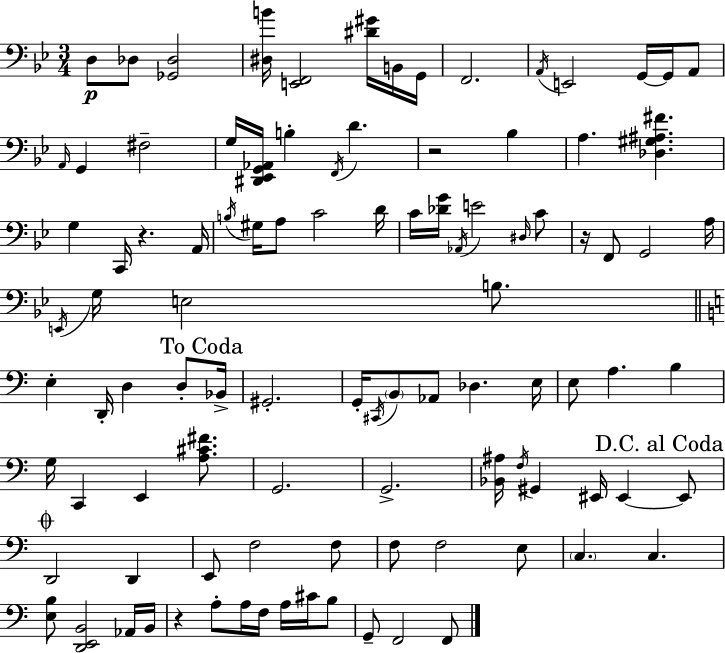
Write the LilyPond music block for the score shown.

{
  \clef bass
  \numericTimeSignature
  \time 3/4
  \key bes \major
  d8\p des8 <ges, des>2 | <dis b'>16 <e, f,>2 <dis' gis'>16 b,16 g,16 | f,2. | \acciaccatura { a,16 } e,2 g,16~ g,16 a,8 | \break \grace { a,16 } g,4 fis2-- | g16 <dis, ees, g, aes,>16 b4-. \acciaccatura { f,16 } d'4. | r2 bes4 | a4. <des gis ais fis'>4. | \break g4 c,16 r4. a,16 | \acciaccatura { b16 } gis16 a8 c'2 d'16 | c'16 <des' g'>16 \acciaccatura { aes,16 } e'2 \grace { dis16 } c'8 | r16 f,8 g,2 a16 | \break \acciaccatura { e,16 } g16 e2 b8. | \bar "||" \break \key c \major e4-. d,16-. d4 d8-. bes,16-> | \once \override Score.RehearsalMark.break-visibility = #begin-of-line-invisible \once \override Score.RehearsalMark.self-alignment-X = #RIGHT \mark "To Coda" gis,2.-. | g,16-. \acciaccatura { cis,16 } \parenthesize b,8 aes,8 des4. e16 | e8 a4. b4 | \break g16 c,4 e,4 <a cis' fis'>8. | g,2. | g,2.-> | <bes, ais>16 \acciaccatura { f16 } gis,4 eis,16 eis,4~ eis,8 | \break \once \override Score.RehearsalMark.break-visibility = #begin-of-line-invisible \once \override Score.RehearsalMark.self-alignment-X = #RIGHT \mark "D.C. al Coda" <>^\markup { \musicglyph "scripts.coda" } d,2 d,4 | e,8 f2 f8 | f8 f2 e8 | \parenthesize c4. c4. | \break <e b>8 <d, e, b,>2 aes,16 b,16 | r4 a8-. a16 f16 a16 cis'16 b8 | g,8-- f,2 f,8 | \bar "|."
}